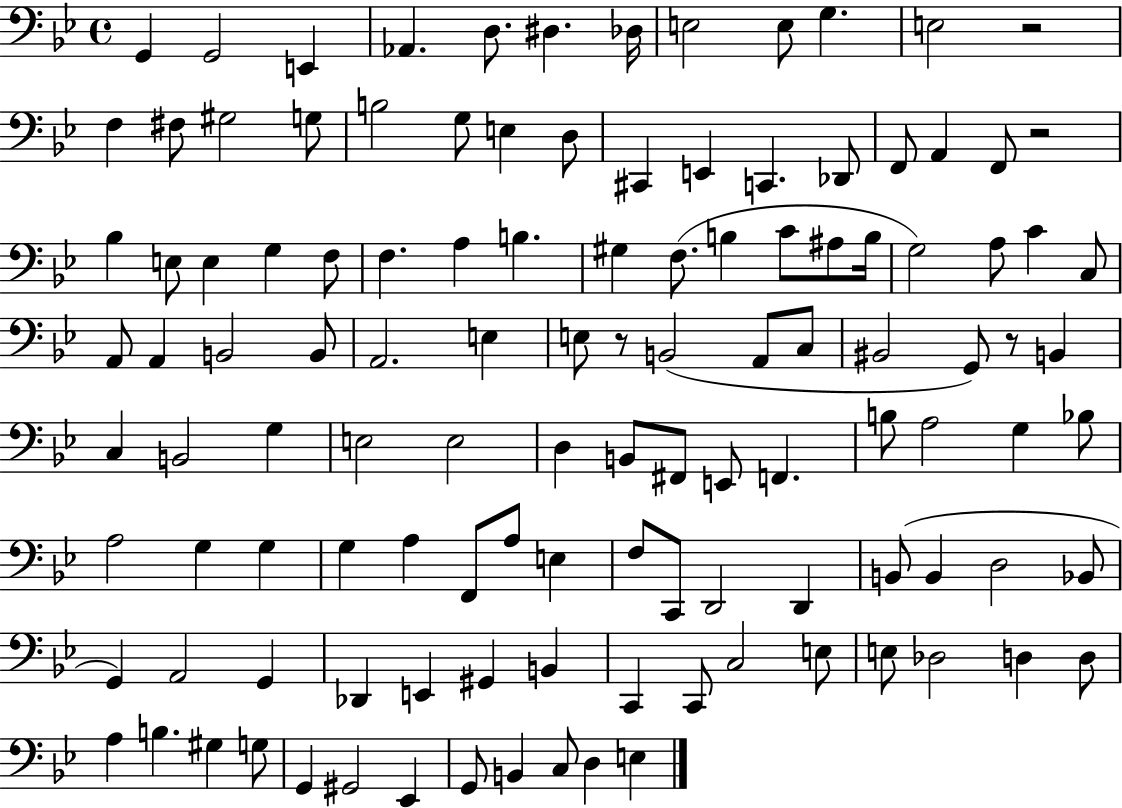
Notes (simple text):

G2/q G2/h E2/q Ab2/q. D3/e. D#3/q. Db3/s E3/h E3/e G3/q. E3/h R/h F3/q F#3/e G#3/h G3/e B3/h G3/e E3/q D3/e C#2/q E2/q C2/q. Db2/e F2/e A2/q F2/e R/h Bb3/q E3/e E3/q G3/q F3/e F3/q. A3/q B3/q. G#3/q F3/e. B3/q C4/e A#3/e B3/s G3/h A3/e C4/q C3/e A2/e A2/q B2/h B2/e A2/h. E3/q E3/e R/e B2/h A2/e C3/e B#2/h G2/e R/e B2/q C3/q B2/h G3/q E3/h E3/h D3/q B2/e F#2/e E2/e F2/q. B3/e A3/h G3/q Bb3/e A3/h G3/q G3/q G3/q A3/q F2/e A3/e E3/q F3/e C2/e D2/h D2/q B2/e B2/q D3/h Bb2/e G2/q A2/h G2/q Db2/q E2/q G#2/q B2/q C2/q C2/e C3/h E3/e E3/e Db3/h D3/q D3/e A3/q B3/q. G#3/q G3/e G2/q G#2/h Eb2/q G2/e B2/q C3/e D3/q E3/q